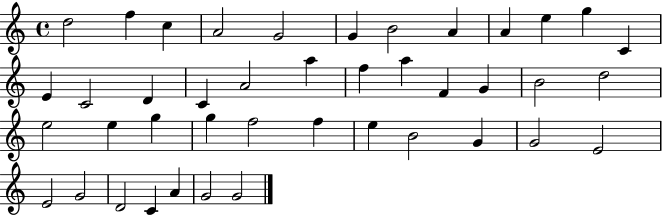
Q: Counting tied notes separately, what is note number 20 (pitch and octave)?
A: A5